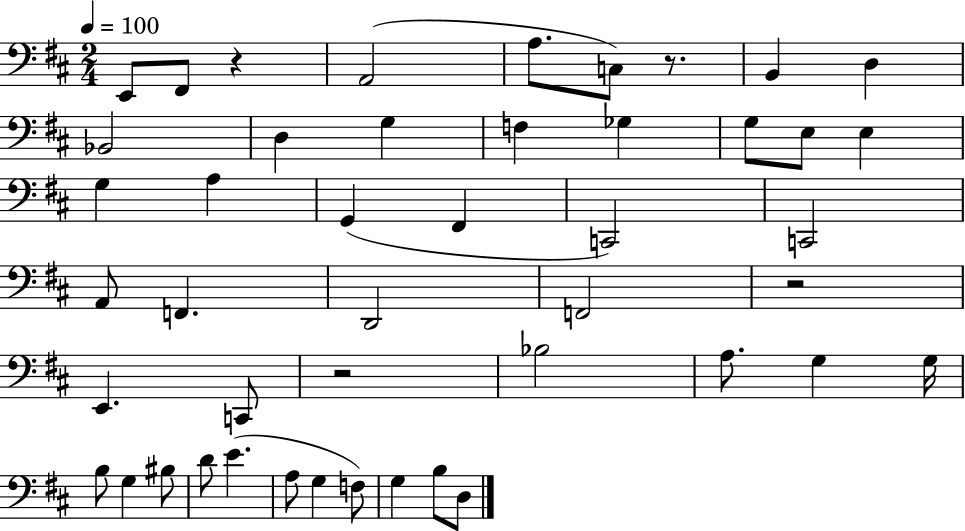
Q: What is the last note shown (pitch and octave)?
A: D3